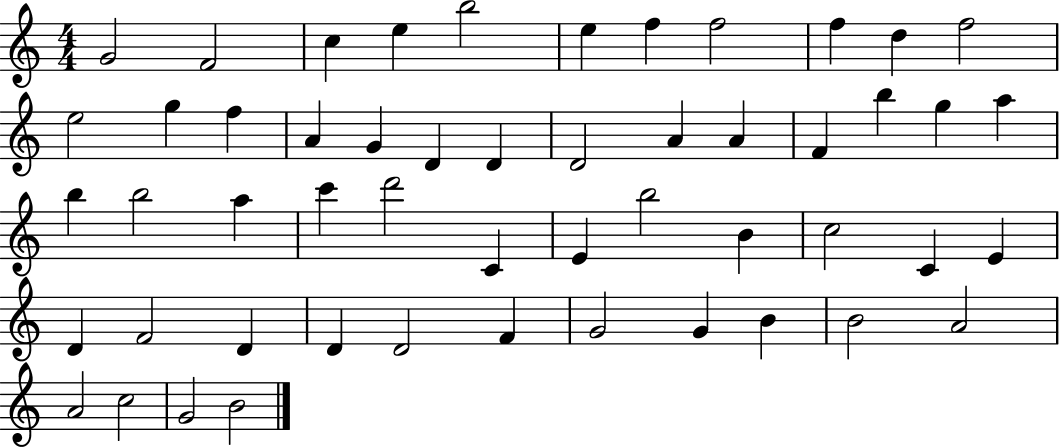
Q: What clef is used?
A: treble